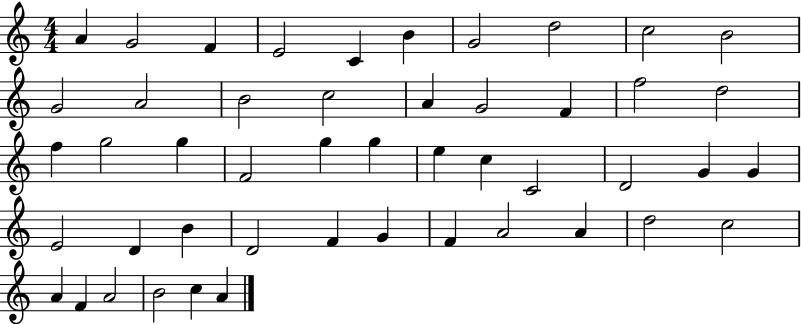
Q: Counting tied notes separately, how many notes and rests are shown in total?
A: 48